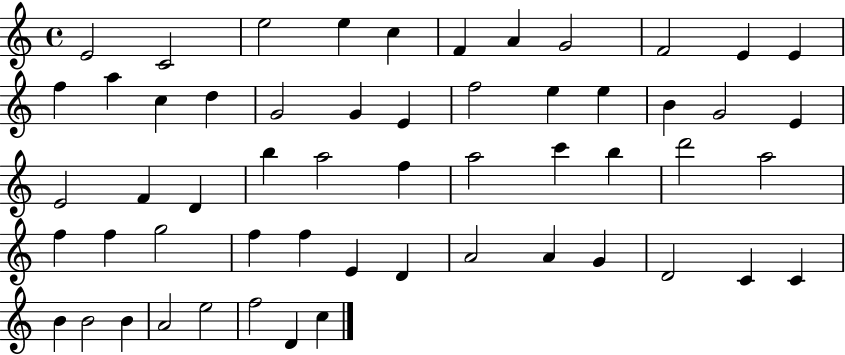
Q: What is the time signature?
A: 4/4